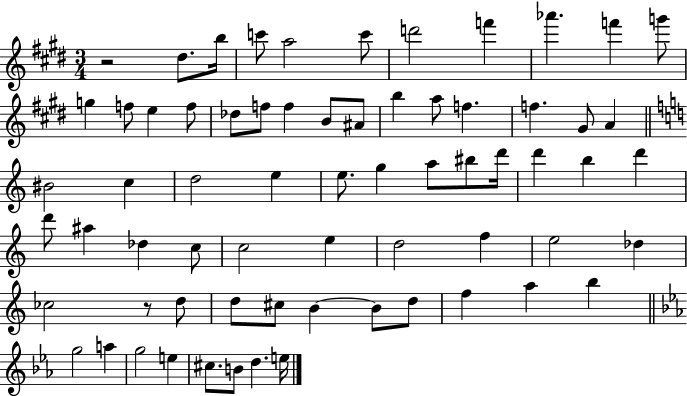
{
  \clef treble
  \numericTimeSignature
  \time 3/4
  \key e \major
  r2 dis''8. b''16 | c'''8 a''2 c'''8 | d'''2 f'''4 | aes'''4. f'''4 g'''8 | \break g''4 f''8 e''4 f''8 | des''8 f''8 f''4 b'8 ais'8 | b''4 a''8 f''4. | f''4. gis'8 a'4 | \break \bar "||" \break \key c \major bis'2 c''4 | d''2 e''4 | e''8. g''4 a''8 bis''8 d'''16 | d'''4 b''4 d'''4 | \break d'''8 ais''4 des''4 c''8 | c''2 e''4 | d''2 f''4 | e''2 des''4 | \break ces''2 r8 d''8 | d''8 cis''8 b'4~ b'8 d''8 | f''4 a''4 b''4 | \bar "||" \break \key c \minor g''2 a''4 | g''2 e''4 | cis''8. b'8 d''4. e''16 | \bar "|."
}